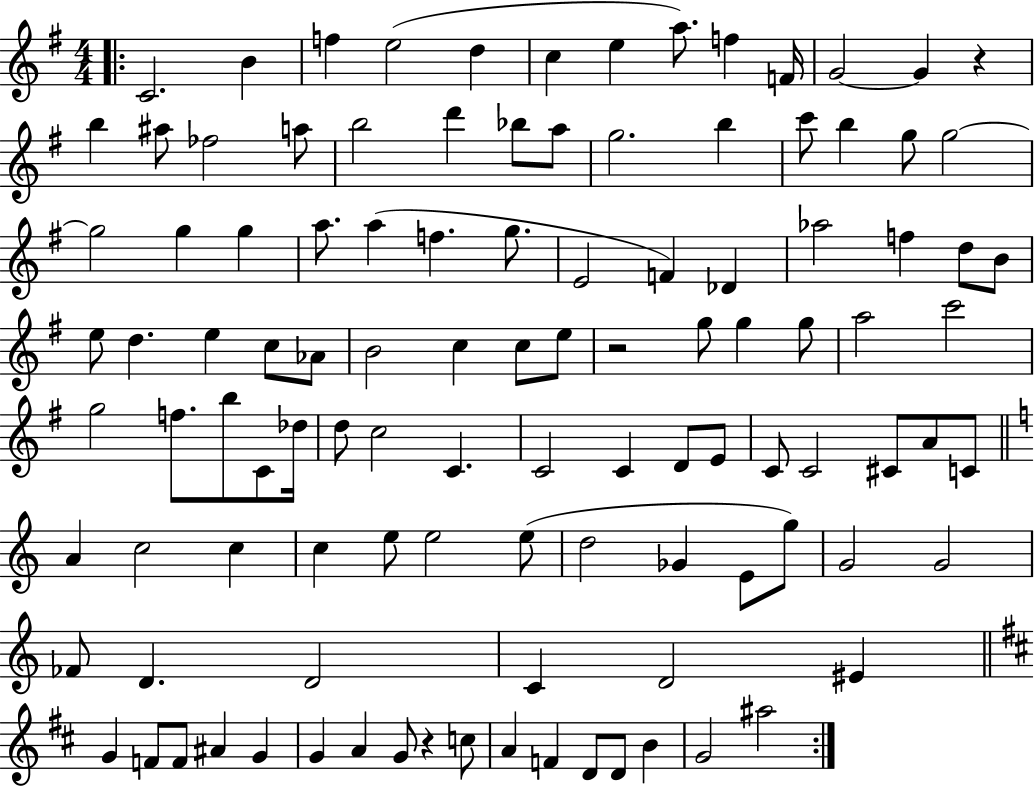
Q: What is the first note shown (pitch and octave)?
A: C4